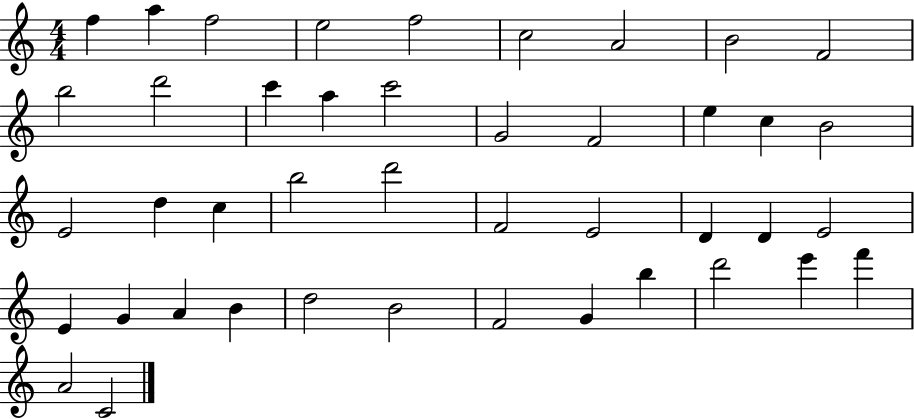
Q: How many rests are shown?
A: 0